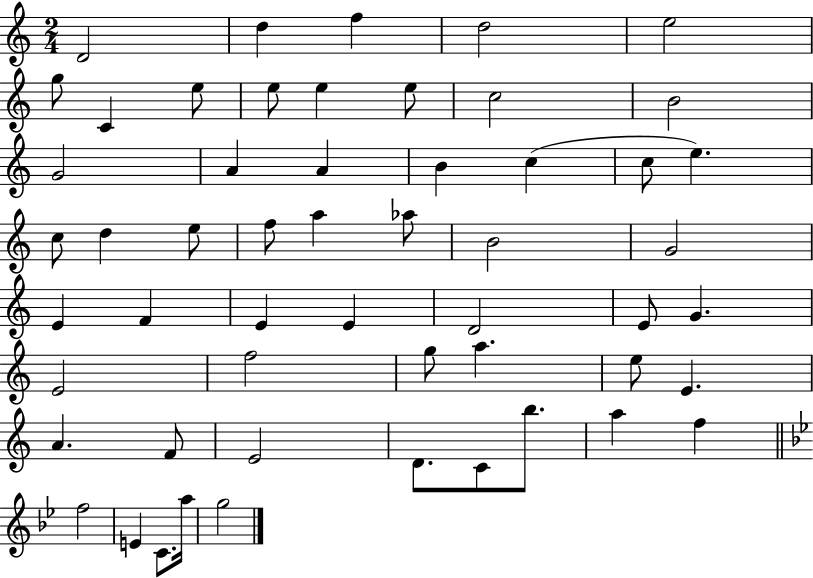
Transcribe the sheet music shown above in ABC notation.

X:1
T:
M:2/4
L:1/8
K:C
D4 | d2 f2 | d4 | e4 |
g C2 e | e e2 e | c4 | B4 |
G4 | A2 A2 | B2 (c2 | c e3) |
c d2 e | f a2 _a | B4 | G4 |
E2 F2 | E2 E2 | D4 | E G3 |
E4 | f4 | g a3 | e E3 |
A3 F | E4 | D3/2 C b3/2 | a2 f2 ||
K:Bb
f4 | =E2 C3/2 a/2 | g4 |]